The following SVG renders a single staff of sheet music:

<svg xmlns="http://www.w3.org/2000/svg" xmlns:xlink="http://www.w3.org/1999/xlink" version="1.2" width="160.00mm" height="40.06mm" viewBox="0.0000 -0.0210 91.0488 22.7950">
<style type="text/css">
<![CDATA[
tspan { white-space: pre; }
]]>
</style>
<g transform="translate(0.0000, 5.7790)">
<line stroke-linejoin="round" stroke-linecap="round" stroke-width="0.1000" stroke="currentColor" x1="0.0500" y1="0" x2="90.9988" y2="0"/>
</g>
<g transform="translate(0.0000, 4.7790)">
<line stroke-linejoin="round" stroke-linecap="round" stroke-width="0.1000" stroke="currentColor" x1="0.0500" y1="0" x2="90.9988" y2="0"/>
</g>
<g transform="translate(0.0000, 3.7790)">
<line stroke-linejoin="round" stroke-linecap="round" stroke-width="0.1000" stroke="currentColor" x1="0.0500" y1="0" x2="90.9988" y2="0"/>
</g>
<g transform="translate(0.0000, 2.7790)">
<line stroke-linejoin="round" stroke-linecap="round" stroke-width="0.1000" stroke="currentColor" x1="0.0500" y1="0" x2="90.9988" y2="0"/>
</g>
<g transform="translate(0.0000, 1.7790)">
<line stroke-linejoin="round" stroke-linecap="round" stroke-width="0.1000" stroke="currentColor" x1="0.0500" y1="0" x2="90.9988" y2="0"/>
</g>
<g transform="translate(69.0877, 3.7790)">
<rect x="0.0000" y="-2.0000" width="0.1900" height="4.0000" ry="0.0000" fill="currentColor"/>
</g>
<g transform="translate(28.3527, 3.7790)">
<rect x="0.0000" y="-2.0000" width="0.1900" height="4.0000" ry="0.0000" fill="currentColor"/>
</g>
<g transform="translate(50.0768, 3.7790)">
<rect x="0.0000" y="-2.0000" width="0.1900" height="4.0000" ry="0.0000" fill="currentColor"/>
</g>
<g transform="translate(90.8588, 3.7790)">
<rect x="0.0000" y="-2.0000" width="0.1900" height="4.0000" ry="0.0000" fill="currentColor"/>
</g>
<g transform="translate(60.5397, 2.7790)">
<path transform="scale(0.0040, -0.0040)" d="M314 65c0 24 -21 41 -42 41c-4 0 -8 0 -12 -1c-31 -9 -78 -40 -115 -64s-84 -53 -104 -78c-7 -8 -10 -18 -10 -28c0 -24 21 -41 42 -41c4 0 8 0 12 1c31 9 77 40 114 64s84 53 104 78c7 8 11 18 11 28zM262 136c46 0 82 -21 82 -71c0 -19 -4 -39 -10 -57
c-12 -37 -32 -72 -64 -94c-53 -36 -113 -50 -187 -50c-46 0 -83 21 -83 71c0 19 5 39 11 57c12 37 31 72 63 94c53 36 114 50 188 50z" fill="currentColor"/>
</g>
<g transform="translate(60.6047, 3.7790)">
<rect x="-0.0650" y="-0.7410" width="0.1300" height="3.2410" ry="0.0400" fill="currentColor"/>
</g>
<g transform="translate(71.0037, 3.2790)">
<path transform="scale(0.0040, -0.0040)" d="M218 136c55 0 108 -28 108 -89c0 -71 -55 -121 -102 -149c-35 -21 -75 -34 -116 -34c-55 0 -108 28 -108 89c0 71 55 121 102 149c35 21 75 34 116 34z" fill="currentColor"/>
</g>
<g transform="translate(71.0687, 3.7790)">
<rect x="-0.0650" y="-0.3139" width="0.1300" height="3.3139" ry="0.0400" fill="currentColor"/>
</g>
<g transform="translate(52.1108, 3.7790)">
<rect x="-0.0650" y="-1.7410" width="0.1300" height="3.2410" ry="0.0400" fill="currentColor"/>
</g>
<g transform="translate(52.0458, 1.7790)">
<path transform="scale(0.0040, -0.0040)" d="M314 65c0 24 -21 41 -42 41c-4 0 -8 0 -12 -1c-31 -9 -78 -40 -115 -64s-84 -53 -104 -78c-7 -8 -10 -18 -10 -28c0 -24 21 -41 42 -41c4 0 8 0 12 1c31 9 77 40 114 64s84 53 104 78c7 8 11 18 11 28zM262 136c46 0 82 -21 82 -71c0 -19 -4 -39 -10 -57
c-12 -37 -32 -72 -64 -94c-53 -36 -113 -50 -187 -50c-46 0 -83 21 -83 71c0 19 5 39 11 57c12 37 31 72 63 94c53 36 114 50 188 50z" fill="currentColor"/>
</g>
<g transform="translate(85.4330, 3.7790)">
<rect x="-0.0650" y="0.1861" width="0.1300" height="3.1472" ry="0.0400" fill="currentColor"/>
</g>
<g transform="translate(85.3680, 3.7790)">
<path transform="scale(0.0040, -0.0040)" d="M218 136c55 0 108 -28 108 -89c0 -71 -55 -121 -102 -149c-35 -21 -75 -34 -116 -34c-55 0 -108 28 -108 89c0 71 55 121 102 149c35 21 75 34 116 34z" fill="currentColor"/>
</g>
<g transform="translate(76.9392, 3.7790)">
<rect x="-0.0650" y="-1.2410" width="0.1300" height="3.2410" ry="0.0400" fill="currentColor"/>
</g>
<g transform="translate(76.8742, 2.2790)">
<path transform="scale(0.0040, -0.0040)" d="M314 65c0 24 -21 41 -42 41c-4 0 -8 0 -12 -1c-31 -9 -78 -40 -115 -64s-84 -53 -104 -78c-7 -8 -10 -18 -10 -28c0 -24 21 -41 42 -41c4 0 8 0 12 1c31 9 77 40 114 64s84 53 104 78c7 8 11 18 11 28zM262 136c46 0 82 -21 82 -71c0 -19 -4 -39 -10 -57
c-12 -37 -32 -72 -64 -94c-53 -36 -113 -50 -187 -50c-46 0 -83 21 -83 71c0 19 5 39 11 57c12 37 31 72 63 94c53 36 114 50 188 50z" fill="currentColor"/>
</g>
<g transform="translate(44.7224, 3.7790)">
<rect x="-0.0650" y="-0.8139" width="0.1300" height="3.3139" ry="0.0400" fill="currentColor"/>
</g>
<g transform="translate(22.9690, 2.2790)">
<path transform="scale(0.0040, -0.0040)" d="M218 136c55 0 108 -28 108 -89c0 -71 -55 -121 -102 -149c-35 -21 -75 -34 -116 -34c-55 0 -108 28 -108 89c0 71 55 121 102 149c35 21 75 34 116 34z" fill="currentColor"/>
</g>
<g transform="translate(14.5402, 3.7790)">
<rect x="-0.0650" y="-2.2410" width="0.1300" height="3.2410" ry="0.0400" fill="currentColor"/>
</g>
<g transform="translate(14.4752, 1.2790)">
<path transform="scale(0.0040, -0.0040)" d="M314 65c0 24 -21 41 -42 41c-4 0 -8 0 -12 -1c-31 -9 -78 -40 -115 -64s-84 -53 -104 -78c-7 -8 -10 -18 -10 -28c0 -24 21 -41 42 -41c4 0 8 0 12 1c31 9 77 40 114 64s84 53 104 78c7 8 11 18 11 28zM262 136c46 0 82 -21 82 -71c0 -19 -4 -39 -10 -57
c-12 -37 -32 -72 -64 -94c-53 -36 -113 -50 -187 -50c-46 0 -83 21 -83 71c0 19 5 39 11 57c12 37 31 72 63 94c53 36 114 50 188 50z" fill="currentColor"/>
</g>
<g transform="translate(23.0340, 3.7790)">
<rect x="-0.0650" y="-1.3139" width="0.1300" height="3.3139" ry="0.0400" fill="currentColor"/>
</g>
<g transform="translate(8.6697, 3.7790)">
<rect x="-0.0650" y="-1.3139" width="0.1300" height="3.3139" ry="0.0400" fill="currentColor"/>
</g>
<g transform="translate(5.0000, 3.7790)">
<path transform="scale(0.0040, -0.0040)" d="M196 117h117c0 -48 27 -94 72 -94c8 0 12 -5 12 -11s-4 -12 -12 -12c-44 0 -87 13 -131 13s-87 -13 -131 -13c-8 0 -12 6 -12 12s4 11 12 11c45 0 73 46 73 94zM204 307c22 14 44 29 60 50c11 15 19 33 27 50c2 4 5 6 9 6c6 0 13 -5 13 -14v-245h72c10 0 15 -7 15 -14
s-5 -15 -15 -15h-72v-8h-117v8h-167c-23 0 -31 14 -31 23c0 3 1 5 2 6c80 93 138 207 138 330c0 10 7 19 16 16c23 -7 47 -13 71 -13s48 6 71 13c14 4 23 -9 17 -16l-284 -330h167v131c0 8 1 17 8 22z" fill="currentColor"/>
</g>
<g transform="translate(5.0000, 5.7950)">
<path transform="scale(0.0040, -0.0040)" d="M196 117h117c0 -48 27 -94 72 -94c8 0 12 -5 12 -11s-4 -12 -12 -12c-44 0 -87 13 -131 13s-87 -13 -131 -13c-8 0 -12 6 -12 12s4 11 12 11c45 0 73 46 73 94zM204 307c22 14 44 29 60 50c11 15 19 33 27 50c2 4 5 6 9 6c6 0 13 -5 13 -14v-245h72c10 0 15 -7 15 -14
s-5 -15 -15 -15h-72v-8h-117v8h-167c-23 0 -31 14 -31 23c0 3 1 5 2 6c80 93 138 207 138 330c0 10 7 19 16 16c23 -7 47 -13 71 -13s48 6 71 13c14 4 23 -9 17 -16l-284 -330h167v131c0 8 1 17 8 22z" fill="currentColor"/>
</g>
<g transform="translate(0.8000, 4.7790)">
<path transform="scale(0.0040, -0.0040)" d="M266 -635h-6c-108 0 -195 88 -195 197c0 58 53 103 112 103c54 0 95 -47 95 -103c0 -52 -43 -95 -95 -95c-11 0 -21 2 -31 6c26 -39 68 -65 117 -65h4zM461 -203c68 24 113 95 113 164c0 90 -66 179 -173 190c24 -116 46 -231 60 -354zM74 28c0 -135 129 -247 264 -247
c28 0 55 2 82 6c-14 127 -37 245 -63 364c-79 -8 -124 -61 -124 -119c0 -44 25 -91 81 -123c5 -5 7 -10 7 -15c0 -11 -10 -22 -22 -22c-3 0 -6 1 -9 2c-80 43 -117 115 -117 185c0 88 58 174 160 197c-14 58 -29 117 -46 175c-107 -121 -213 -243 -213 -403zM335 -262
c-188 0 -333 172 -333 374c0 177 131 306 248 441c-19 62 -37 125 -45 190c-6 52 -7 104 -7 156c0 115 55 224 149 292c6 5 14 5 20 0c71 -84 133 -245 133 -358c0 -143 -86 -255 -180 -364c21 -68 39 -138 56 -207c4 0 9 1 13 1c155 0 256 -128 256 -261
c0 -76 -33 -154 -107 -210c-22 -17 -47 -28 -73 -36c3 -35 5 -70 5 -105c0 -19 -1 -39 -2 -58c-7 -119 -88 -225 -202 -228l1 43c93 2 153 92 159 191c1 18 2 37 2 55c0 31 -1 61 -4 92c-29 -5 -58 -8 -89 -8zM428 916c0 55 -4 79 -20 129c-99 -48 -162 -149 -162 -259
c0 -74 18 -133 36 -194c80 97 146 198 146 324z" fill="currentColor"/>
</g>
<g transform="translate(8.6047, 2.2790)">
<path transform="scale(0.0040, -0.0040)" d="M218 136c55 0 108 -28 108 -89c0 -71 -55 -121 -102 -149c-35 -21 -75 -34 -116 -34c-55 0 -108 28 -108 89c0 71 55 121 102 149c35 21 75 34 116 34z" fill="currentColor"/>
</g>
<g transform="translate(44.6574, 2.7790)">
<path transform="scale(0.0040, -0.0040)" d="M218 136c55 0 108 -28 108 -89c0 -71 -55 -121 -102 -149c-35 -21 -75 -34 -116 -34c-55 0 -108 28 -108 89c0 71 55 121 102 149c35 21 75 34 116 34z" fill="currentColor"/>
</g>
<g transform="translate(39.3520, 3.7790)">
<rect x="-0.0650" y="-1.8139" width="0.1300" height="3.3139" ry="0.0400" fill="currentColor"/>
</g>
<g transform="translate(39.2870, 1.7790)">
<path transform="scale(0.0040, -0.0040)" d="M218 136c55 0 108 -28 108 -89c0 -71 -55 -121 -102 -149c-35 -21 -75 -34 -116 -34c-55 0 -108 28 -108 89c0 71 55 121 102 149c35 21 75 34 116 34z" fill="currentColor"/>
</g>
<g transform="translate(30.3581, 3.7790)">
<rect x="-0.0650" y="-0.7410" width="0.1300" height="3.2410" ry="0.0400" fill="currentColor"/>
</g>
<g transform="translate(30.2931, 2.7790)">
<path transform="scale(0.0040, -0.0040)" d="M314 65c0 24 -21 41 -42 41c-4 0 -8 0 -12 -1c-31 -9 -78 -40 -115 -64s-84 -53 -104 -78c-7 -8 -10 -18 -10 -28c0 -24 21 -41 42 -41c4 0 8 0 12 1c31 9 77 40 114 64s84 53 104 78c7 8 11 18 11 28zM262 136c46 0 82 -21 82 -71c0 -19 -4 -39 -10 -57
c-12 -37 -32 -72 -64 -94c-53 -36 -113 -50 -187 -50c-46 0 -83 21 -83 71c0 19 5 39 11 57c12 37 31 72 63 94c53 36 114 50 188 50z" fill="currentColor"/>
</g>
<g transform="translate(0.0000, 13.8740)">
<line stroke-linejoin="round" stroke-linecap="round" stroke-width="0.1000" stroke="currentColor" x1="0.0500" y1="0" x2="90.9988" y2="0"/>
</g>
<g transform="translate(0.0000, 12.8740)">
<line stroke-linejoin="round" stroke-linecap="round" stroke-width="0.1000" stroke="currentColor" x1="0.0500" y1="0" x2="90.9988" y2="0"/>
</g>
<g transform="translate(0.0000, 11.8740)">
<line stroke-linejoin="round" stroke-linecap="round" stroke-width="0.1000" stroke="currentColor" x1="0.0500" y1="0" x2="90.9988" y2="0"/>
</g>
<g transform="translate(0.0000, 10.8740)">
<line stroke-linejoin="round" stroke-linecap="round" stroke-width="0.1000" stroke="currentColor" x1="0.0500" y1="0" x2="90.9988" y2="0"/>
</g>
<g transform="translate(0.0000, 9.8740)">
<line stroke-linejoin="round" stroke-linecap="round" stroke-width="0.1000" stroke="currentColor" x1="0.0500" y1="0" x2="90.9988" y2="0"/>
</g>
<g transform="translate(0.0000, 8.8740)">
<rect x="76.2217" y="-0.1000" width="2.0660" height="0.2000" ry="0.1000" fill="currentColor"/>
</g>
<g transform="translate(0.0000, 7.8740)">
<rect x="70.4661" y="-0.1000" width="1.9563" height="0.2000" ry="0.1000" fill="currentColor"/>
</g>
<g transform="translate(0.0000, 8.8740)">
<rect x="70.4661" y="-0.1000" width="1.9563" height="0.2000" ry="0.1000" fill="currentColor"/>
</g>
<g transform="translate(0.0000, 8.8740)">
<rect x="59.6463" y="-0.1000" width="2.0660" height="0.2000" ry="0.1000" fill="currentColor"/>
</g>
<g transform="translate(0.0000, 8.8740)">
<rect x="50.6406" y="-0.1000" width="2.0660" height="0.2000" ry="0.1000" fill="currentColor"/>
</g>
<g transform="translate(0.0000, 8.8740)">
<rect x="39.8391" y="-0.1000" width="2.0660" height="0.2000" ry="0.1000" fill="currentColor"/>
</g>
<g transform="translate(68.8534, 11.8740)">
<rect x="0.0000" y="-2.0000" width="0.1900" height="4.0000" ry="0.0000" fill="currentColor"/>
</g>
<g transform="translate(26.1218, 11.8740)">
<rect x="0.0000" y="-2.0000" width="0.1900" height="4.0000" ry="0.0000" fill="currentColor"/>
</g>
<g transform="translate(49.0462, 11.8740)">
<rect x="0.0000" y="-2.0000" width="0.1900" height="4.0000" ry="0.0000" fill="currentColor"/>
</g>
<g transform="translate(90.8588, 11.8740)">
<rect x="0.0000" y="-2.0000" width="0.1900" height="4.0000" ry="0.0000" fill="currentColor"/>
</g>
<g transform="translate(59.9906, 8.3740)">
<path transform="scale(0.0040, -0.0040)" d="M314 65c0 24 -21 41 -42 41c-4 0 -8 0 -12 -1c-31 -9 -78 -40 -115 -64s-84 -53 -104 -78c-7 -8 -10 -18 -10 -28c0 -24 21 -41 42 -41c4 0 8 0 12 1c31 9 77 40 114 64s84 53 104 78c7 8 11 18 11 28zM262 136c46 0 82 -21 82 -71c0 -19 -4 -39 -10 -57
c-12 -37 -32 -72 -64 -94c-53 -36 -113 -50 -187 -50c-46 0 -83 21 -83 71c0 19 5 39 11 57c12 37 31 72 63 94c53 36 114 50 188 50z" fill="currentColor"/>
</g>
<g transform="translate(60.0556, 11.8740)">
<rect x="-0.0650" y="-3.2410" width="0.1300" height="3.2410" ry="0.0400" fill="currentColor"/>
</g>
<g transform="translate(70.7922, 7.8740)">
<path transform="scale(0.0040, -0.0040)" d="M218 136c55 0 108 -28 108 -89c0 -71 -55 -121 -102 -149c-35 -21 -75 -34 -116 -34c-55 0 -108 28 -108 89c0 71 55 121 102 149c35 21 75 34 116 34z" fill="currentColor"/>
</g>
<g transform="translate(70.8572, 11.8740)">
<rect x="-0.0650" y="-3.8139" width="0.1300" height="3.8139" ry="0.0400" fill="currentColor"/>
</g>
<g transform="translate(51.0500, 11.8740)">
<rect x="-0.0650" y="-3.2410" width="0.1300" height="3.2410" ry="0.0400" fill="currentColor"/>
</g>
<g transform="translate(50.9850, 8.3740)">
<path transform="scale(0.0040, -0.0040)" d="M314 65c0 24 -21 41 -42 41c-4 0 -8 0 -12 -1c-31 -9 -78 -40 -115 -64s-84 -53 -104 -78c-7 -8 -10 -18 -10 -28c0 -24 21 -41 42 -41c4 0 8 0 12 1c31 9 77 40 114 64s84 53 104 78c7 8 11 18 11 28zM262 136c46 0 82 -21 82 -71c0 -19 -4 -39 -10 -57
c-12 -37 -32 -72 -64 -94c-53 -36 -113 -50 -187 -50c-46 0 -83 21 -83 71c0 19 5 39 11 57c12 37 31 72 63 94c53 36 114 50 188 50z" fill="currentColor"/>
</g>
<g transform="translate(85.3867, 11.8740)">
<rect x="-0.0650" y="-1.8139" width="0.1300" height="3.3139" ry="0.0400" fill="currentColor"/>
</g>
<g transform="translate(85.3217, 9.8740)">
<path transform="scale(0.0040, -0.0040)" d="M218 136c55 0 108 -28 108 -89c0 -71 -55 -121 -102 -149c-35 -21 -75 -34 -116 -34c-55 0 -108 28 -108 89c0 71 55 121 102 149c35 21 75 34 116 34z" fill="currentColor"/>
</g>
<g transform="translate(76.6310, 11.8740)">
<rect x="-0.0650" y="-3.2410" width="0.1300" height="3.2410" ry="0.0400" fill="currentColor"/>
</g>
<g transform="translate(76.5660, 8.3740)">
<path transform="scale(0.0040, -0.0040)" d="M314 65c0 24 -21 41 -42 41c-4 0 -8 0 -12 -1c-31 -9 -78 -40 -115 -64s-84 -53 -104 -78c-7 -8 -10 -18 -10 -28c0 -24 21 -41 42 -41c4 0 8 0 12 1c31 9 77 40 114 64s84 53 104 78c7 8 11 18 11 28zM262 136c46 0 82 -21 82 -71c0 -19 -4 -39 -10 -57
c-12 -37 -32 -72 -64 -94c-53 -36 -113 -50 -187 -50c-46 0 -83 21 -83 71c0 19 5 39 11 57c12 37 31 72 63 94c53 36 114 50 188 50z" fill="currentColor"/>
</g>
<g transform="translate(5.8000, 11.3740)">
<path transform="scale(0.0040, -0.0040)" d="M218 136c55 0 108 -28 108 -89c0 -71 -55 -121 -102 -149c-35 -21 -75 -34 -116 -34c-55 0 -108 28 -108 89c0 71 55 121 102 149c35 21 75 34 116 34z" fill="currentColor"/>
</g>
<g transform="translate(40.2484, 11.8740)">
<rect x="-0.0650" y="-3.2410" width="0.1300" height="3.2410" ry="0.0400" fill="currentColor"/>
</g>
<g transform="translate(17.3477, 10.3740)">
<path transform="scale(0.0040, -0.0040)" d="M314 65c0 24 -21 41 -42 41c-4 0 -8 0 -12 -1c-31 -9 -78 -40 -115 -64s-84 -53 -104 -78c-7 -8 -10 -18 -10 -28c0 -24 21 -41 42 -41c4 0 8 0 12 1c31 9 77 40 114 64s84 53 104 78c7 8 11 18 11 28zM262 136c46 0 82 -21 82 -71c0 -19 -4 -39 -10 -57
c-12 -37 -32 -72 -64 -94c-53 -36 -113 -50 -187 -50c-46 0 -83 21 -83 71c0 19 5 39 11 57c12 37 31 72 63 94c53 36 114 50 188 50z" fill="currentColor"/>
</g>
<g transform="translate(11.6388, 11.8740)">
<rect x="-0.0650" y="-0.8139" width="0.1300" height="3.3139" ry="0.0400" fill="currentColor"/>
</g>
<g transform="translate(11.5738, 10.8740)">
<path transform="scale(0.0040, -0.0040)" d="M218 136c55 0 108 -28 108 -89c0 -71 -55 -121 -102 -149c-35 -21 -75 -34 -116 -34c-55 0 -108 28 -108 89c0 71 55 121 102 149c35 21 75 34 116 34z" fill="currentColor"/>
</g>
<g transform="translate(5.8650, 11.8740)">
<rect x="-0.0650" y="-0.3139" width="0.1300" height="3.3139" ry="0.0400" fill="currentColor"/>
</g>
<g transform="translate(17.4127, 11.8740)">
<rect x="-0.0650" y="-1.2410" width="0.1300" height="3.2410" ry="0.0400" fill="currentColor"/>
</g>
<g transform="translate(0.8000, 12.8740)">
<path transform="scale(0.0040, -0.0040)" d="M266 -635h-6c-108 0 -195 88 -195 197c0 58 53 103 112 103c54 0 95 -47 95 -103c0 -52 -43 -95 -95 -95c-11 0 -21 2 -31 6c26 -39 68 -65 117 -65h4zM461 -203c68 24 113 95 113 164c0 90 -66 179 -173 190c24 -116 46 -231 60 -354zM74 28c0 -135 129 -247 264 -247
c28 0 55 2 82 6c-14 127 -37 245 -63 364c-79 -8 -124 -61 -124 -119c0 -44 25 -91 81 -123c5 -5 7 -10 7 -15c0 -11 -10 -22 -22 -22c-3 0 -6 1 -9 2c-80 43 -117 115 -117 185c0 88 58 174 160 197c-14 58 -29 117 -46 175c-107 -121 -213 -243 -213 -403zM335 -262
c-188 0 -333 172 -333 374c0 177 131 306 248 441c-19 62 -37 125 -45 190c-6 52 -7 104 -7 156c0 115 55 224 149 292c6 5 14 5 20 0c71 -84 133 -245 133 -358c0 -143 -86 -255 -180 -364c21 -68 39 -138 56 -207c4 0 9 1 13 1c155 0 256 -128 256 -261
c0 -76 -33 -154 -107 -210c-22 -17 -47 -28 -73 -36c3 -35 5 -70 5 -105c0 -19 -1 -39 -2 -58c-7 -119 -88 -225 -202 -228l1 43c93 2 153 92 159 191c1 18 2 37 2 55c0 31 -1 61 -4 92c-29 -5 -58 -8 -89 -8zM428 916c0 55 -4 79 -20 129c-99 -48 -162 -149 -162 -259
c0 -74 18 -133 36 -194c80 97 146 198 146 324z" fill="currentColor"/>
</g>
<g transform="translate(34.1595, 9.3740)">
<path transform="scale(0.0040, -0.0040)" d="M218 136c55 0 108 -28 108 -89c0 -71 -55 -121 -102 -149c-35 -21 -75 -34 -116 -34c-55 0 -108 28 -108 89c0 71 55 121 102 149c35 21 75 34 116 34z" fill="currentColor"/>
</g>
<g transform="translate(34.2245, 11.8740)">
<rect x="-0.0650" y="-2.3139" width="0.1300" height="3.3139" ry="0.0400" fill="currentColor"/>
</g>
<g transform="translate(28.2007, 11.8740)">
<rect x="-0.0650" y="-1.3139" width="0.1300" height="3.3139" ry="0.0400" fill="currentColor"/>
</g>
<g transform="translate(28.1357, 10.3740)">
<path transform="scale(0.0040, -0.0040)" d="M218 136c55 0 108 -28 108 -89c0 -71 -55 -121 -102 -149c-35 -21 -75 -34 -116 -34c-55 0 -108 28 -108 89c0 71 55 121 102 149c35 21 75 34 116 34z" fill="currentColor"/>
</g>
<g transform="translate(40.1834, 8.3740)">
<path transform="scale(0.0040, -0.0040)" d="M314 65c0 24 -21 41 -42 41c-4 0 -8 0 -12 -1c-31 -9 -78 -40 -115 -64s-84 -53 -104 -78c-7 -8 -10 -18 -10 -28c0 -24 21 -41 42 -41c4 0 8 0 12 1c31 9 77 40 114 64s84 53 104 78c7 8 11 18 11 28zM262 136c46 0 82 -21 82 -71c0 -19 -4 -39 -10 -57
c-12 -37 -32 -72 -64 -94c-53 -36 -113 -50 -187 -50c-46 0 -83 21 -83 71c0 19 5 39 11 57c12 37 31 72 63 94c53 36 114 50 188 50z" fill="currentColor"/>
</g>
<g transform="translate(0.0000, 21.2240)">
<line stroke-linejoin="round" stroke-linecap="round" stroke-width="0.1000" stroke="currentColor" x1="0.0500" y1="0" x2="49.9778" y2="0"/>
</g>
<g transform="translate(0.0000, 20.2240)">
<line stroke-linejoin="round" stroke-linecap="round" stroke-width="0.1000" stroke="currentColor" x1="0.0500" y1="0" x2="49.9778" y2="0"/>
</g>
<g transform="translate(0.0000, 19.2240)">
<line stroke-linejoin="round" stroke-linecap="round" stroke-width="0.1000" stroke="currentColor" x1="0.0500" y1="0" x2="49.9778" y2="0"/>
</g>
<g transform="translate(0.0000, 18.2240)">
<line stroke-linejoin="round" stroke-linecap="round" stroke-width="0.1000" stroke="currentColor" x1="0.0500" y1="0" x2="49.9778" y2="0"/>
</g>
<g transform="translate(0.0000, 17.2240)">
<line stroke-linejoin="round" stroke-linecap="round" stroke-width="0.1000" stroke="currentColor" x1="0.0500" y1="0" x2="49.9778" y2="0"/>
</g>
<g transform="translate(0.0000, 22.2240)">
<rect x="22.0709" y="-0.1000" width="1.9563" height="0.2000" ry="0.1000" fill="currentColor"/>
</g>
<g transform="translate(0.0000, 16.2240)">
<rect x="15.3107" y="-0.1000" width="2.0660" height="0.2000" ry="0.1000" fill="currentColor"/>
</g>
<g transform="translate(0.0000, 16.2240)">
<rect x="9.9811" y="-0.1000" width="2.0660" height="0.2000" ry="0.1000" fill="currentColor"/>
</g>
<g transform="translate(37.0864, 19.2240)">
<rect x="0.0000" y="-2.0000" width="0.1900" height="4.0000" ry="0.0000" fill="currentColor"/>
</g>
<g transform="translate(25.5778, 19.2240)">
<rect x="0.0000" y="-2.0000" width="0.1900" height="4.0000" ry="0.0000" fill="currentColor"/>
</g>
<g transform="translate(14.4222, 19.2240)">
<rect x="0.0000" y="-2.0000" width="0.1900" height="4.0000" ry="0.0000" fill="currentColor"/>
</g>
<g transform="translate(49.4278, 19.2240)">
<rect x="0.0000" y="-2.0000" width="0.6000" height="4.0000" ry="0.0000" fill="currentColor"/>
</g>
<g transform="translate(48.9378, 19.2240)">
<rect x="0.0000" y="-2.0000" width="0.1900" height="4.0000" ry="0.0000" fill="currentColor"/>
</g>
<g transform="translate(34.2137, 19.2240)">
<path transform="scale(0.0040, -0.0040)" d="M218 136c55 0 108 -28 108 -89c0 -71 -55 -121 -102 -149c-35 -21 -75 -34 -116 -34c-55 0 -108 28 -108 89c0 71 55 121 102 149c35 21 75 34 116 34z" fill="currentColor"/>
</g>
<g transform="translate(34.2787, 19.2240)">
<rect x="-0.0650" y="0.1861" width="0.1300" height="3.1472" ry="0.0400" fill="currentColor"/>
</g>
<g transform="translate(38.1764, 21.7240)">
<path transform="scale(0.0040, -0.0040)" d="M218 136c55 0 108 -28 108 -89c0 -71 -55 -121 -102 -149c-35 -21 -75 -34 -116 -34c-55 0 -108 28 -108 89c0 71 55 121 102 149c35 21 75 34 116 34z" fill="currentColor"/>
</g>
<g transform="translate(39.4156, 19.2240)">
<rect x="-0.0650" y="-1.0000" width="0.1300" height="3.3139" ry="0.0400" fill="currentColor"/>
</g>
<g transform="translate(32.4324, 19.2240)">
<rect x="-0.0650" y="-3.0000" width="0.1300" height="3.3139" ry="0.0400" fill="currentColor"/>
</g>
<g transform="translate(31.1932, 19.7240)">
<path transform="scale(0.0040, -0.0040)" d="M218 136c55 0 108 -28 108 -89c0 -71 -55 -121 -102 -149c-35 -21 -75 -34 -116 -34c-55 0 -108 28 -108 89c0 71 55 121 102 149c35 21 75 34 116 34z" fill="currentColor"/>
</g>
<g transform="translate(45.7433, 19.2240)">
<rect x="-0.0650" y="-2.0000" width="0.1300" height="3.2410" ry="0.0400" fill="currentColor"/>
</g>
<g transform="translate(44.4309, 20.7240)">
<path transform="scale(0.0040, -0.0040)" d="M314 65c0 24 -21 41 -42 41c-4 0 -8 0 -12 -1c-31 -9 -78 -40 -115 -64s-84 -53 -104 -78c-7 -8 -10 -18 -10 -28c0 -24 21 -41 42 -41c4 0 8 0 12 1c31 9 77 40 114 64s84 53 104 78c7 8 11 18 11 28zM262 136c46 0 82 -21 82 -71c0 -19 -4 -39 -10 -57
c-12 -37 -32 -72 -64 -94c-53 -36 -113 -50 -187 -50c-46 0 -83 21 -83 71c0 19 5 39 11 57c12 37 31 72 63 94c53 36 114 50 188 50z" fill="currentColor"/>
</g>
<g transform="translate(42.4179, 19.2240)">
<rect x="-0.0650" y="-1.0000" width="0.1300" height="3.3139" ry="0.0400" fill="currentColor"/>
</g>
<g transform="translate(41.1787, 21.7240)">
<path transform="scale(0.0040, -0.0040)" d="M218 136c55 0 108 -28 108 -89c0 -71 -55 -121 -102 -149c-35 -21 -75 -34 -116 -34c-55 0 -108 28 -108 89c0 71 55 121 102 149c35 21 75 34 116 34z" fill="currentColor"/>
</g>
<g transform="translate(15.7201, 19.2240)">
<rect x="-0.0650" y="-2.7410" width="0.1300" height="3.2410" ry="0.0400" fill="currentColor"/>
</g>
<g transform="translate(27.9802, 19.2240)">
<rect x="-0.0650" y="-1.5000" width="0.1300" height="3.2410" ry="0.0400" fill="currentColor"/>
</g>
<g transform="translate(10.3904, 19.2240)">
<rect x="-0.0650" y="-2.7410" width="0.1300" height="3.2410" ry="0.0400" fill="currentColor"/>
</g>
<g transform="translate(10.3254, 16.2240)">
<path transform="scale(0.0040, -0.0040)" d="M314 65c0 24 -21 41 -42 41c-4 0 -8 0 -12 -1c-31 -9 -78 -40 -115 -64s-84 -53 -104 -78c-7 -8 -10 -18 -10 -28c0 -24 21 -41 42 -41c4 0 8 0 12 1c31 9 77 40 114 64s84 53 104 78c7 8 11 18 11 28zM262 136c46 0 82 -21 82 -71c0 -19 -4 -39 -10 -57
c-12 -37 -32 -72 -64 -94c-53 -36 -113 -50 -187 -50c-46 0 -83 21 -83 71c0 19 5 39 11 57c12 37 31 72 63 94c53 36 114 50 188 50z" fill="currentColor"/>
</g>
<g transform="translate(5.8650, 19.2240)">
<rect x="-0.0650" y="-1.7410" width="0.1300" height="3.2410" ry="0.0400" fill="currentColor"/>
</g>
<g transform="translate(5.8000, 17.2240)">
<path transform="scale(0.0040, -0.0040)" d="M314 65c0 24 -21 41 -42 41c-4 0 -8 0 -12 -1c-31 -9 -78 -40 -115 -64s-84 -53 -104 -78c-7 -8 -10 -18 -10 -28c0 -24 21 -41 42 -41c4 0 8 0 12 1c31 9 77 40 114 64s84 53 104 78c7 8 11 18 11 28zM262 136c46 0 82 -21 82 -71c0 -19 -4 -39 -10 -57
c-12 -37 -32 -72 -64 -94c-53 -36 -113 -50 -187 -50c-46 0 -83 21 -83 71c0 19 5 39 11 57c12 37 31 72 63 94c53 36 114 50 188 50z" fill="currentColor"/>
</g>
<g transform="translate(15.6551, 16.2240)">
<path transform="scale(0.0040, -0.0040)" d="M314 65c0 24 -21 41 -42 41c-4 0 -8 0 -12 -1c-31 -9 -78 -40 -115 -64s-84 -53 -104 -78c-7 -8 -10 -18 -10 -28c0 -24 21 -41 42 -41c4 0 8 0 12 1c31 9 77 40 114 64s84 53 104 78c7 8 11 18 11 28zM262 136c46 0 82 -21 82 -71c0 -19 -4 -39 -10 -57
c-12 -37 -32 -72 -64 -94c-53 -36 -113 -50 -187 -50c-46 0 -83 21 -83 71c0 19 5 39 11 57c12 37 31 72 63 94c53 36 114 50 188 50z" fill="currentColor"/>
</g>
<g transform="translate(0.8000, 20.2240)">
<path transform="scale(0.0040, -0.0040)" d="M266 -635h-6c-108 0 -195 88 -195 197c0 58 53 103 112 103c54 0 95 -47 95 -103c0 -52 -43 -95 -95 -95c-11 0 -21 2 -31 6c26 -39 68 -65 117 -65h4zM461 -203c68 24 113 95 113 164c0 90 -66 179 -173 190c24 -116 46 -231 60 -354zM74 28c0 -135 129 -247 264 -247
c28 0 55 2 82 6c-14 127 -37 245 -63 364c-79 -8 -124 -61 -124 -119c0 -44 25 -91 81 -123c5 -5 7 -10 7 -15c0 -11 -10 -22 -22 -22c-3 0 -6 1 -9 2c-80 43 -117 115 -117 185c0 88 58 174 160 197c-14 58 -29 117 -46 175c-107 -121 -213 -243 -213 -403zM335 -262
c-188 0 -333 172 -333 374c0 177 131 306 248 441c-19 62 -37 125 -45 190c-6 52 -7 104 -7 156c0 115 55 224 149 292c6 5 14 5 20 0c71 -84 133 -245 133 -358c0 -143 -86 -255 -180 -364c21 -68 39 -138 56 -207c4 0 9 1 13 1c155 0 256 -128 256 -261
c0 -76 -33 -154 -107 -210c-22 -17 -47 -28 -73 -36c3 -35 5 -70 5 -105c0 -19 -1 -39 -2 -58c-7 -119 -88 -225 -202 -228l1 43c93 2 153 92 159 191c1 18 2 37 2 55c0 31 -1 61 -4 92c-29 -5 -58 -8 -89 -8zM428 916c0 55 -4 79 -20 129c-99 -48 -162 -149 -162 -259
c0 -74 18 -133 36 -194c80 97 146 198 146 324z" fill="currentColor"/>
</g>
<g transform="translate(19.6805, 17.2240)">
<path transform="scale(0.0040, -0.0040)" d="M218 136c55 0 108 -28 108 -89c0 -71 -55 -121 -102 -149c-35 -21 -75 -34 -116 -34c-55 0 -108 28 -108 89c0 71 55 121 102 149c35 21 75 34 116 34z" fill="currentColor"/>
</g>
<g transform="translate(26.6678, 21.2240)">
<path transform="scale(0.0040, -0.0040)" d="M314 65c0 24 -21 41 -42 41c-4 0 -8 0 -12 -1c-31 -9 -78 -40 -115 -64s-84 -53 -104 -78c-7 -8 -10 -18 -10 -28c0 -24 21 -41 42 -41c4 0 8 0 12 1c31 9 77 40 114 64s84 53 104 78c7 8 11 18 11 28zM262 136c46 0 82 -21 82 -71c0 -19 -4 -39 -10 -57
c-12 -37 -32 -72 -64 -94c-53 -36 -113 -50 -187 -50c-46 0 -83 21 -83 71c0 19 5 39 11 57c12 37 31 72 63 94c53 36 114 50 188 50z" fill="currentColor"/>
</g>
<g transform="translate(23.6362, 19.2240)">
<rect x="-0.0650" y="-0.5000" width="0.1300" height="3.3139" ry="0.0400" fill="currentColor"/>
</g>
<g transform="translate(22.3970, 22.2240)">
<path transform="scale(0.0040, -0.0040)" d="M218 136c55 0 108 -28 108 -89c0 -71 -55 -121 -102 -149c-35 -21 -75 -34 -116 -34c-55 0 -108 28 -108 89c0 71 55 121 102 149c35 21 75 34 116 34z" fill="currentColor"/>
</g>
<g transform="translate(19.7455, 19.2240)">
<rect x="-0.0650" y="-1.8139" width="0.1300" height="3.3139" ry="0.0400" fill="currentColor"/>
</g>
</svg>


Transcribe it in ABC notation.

X:1
T:
M:4/4
L:1/8
K:C
e2 g4 e2 | d4 f2 d2 | f4 d4 | c2 e4 B2 |
c2 d2 e4 | e2 g2 b4 | b4 b4 | c'2 b4 f2 |
f4 a4 | a4 f2 C2 | E4 A2 B2 | D2 D2 F4 |]